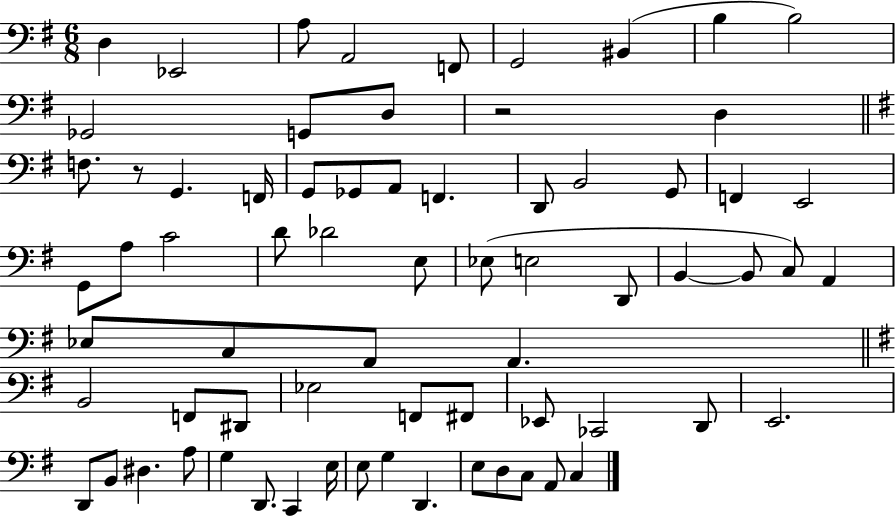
D3/q Eb2/h A3/e A2/h F2/e G2/h B#2/q B3/q B3/h Gb2/h G2/e D3/e R/h D3/q F3/e. R/e G2/q. F2/s G2/e Gb2/e A2/e F2/q. D2/e B2/h G2/e F2/q E2/h G2/e A3/e C4/h D4/e Db4/h E3/e Eb3/e E3/h D2/e B2/q B2/e C3/e A2/q Eb3/e C3/e A2/e A2/q. B2/h F2/e D#2/e Eb3/h F2/e F#2/e Eb2/e Cb2/h D2/e E2/h. D2/e B2/e D#3/q. A3/e G3/q D2/e. C2/q E3/s E3/e G3/q D2/q. E3/e D3/e C3/e A2/e C3/q